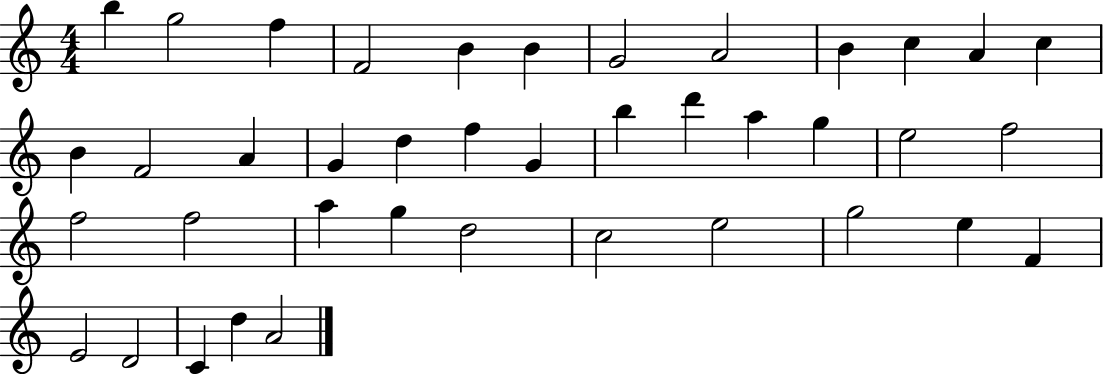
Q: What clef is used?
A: treble